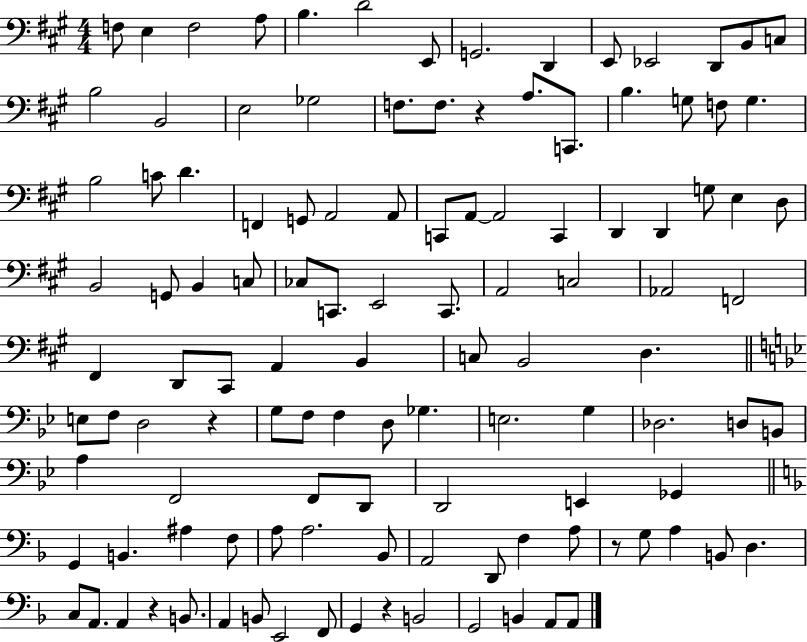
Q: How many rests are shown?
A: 5